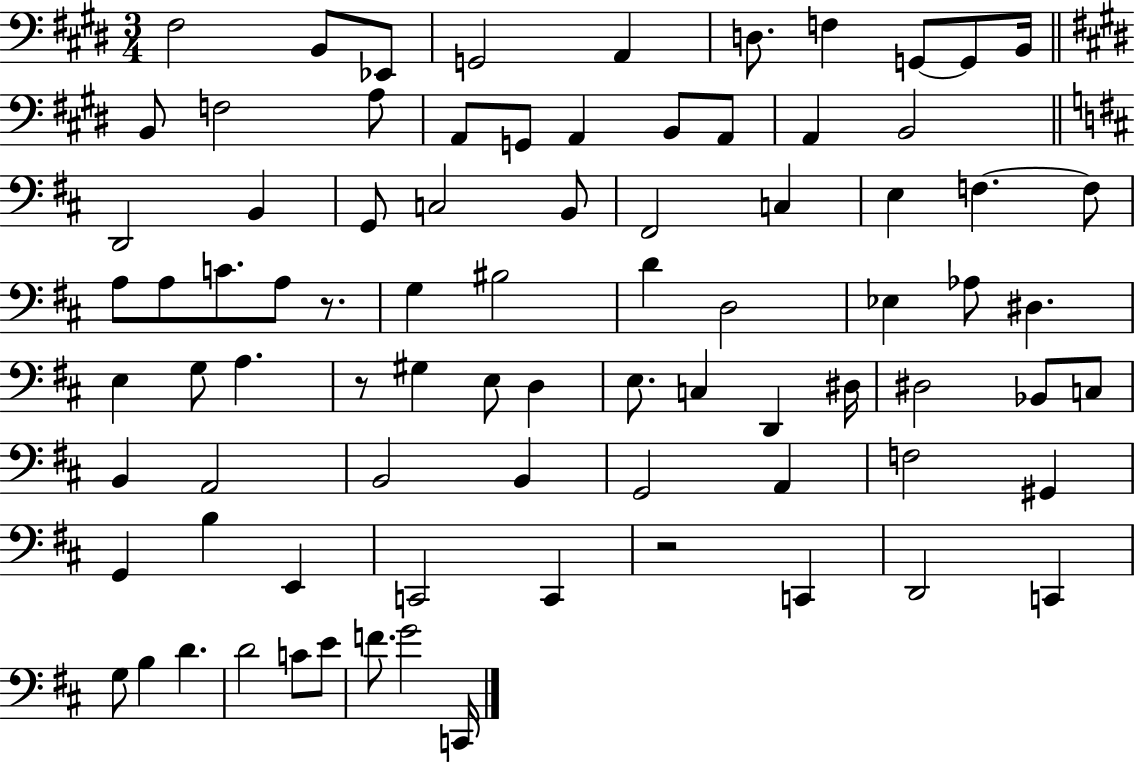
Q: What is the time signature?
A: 3/4